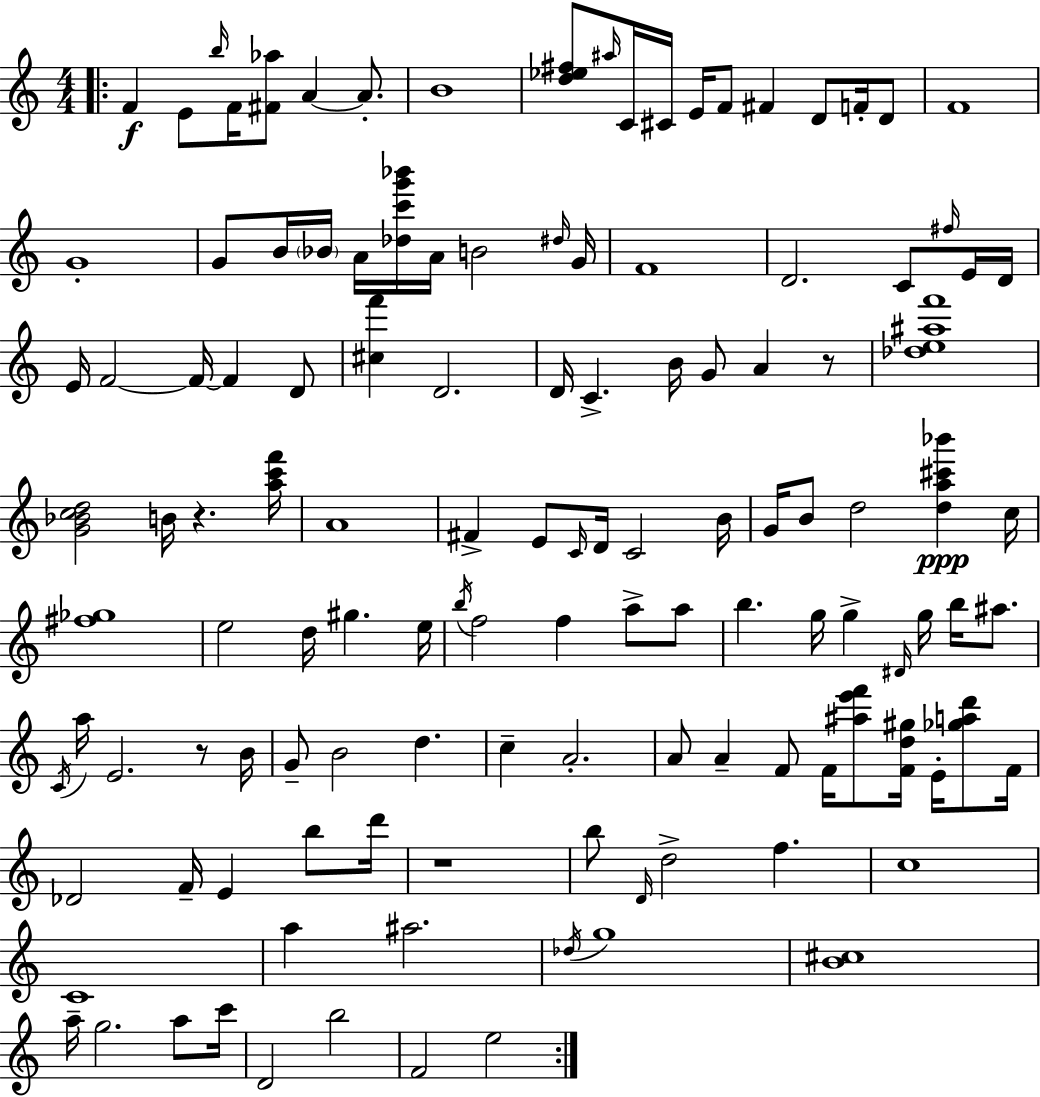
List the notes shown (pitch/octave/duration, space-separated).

F4/q E4/e {B5/s} F4/s [F#4,Ab5]/e A4/q A4/e. B4/w [D5,Eb5,F#5]/e {A#5/s} C4/s C#4/s E4/s F4/e F#4/q D4/e F4/s D4/e F4/w G4/w G4/e B4/s Bb4/s A4/s [Db5,C6,G6,Bb6]/s A4/s B4/h {D#5/s} G4/s F4/w D4/h. C4/e {F#5/s} E4/s D4/s E4/s F4/h F4/s F4/q D4/e [C#5,F6]/q D4/h. D4/s C4/q. B4/s G4/e A4/q R/e [Db5,E5,A#5,F6]/w [G4,Bb4,C5,D5]/h B4/s R/q. [A5,C6,F6]/s A4/w F#4/q E4/e {C4/s} D4/s C4/h B4/s G4/s B4/e D5/h [D5,A5,C#6,Bb6]/q C5/s [F#5,Gb5]/w E5/h D5/s G#5/q. E5/s {B5/s} F5/h F5/q A5/e A5/e B5/q. G5/s G5/q {D#4/s} G5/s B5/s A#5/e. {C4/s} A5/s E4/h. R/e B4/s G4/e B4/h D5/q. C5/q A4/h. A4/e A4/q F4/e F4/s [A#5,E6,F6]/e [F4,D5,G#5]/s E4/s [Gb5,A5,D6]/e F4/s Db4/h F4/s E4/q B5/e D6/s R/w B5/e {D4/s} D5/h F5/q. C5/w C4/w A5/q A#5/h. {Db5/s} G5/w [B4,C#5]/w A5/s G5/h. A5/e C6/s D4/h B5/h F4/h E5/h